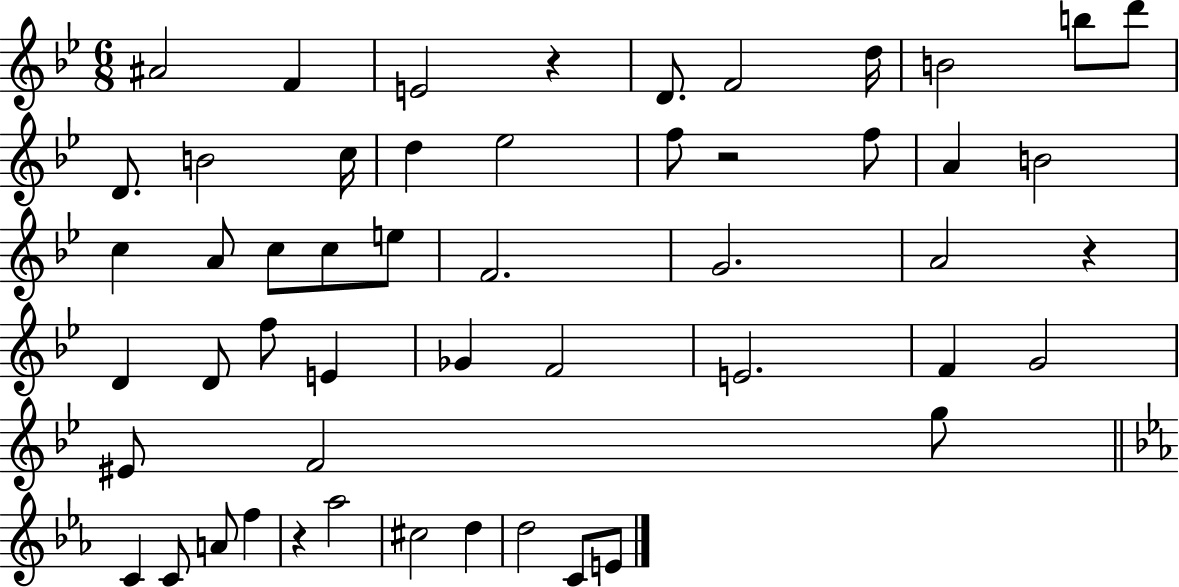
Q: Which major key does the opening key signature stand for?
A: Bb major